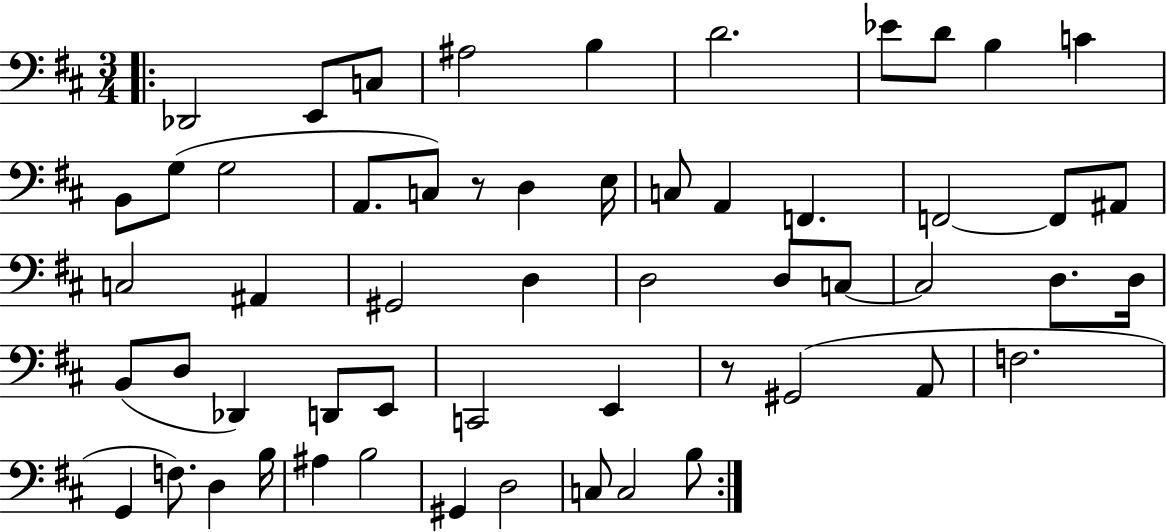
Db2/h E2/e C3/e A#3/h B3/q D4/h. Eb4/e D4/e B3/q C4/q B2/e G3/e G3/h A2/e. C3/e R/e D3/q E3/s C3/e A2/q F2/q. F2/h F2/e A#2/e C3/h A#2/q G#2/h D3/q D3/h D3/e C3/e C3/h D3/e. D3/s B2/e D3/e Db2/q D2/e E2/e C2/h E2/q R/e G#2/h A2/e F3/h. G2/q F3/e. D3/q B3/s A#3/q B3/h G#2/q D3/h C3/e C3/h B3/e